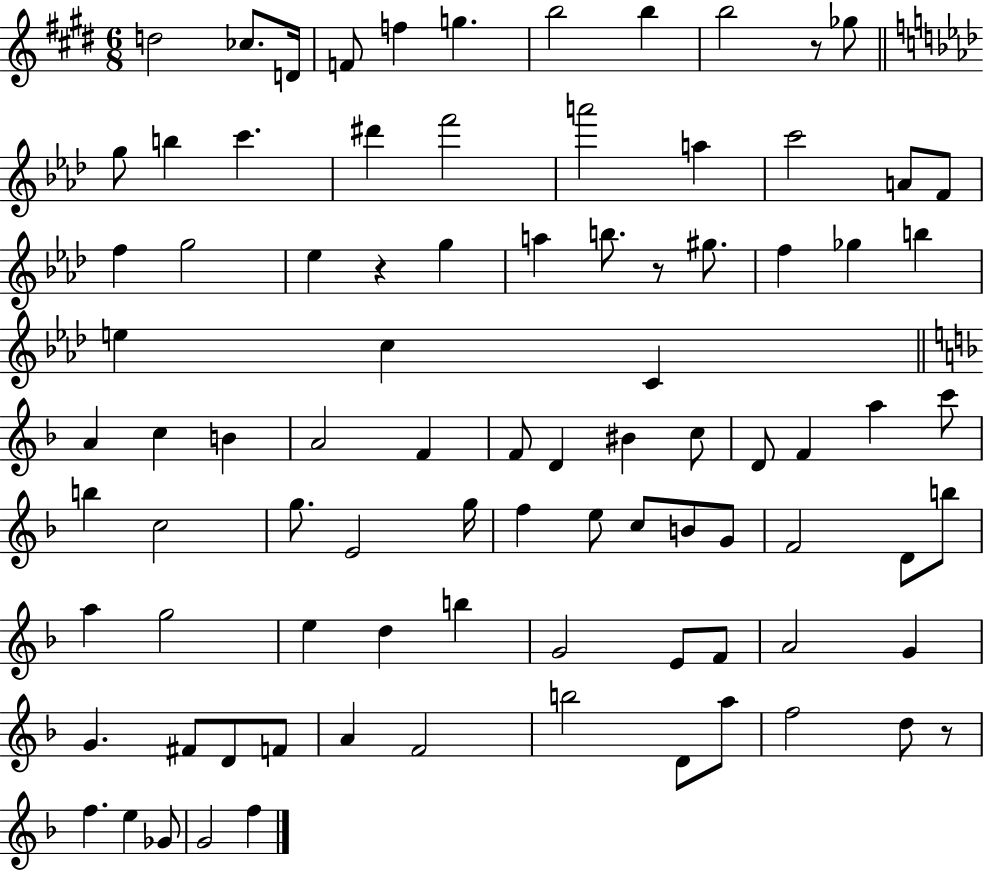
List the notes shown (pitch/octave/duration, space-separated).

D5/h Cb5/e. D4/s F4/e F5/q G5/q. B5/h B5/q B5/h R/e Gb5/e G5/e B5/q C6/q. D#6/q F6/h A6/h A5/q C6/h A4/e F4/e F5/q G5/h Eb5/q R/q G5/q A5/q B5/e. R/e G#5/e. F5/q Gb5/q B5/q E5/q C5/q C4/q A4/q C5/q B4/q A4/h F4/q F4/e D4/q B#4/q C5/e D4/e F4/q A5/q C6/e B5/q C5/h G5/e. E4/h G5/s F5/q E5/e C5/e B4/e G4/e F4/h D4/e B5/e A5/q G5/h E5/q D5/q B5/q G4/h E4/e F4/e A4/h G4/q G4/q. F#4/e D4/e F4/e A4/q F4/h B5/h D4/e A5/e F5/h D5/e R/e F5/q. E5/q Gb4/e G4/h F5/q